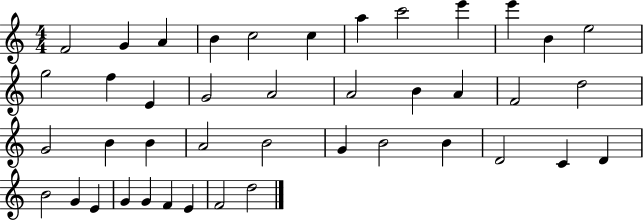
F4/h G4/q A4/q B4/q C5/h C5/q A5/q C6/h E6/q E6/q B4/q E5/h G5/h F5/q E4/q G4/h A4/h A4/h B4/q A4/q F4/h D5/h G4/h B4/q B4/q A4/h B4/h G4/q B4/h B4/q D4/h C4/q D4/q B4/h G4/q E4/q G4/q G4/q F4/q E4/q F4/h D5/h